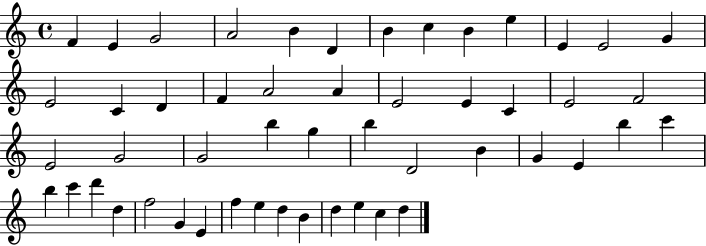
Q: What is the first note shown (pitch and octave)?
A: F4